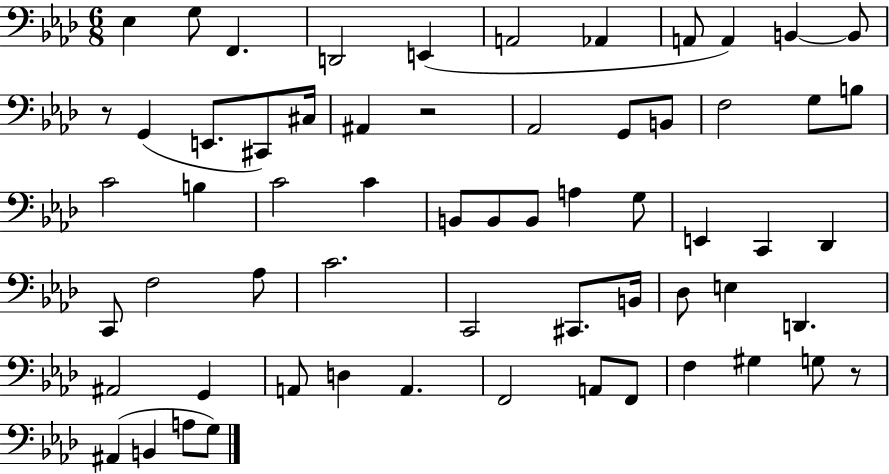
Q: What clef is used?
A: bass